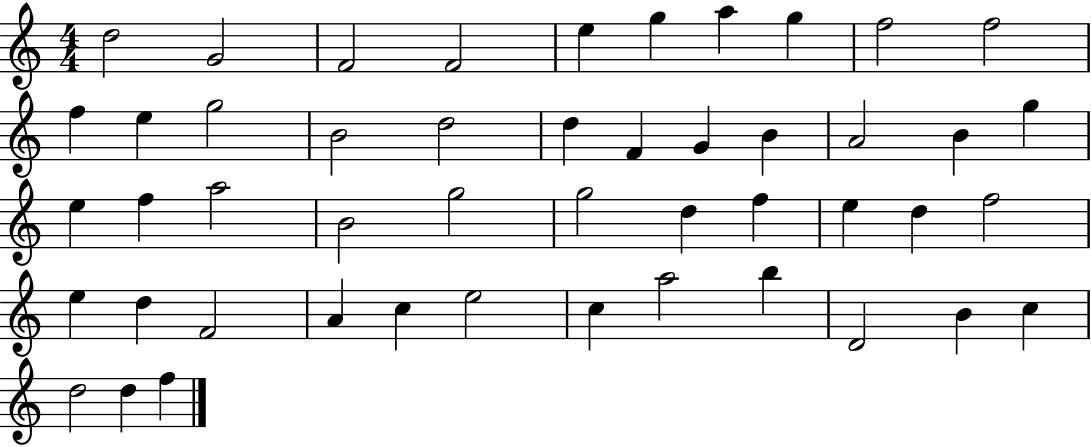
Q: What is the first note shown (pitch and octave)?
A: D5